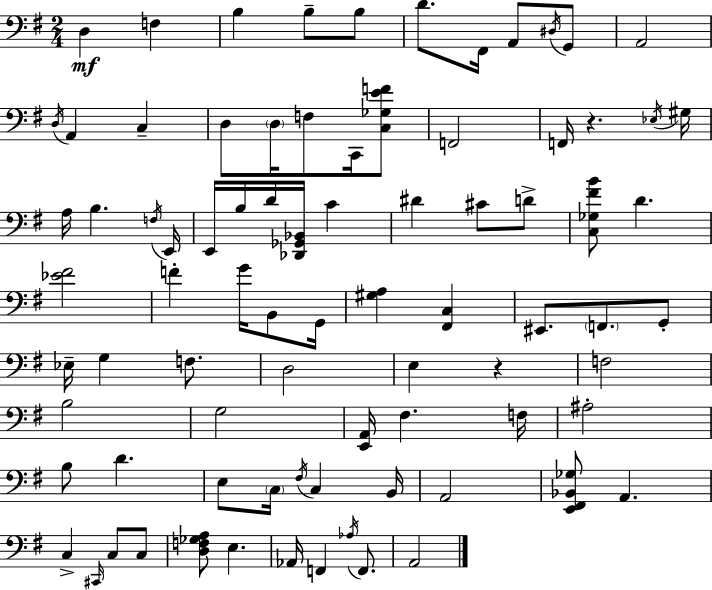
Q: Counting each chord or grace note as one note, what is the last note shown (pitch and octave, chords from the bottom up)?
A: A2